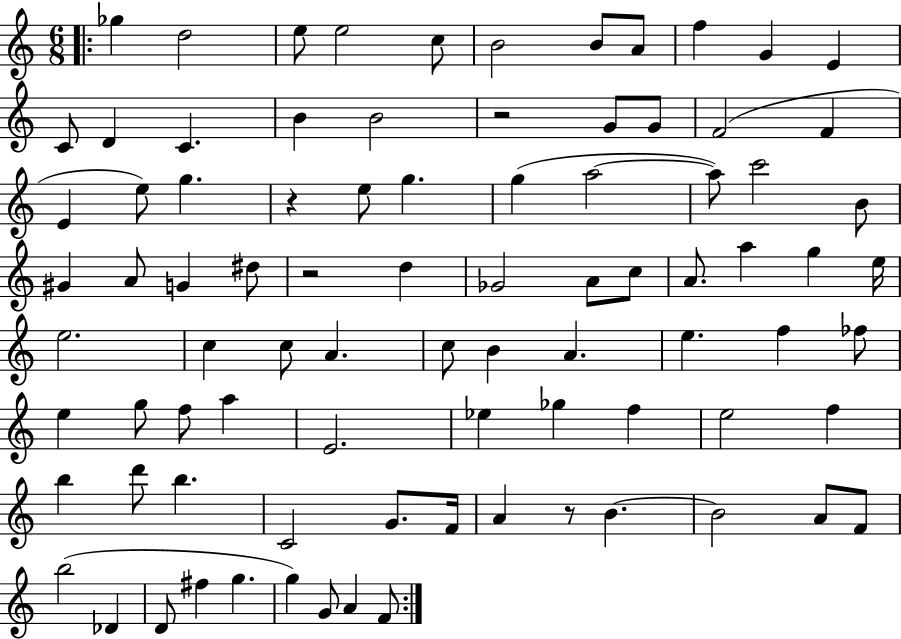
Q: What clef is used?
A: treble